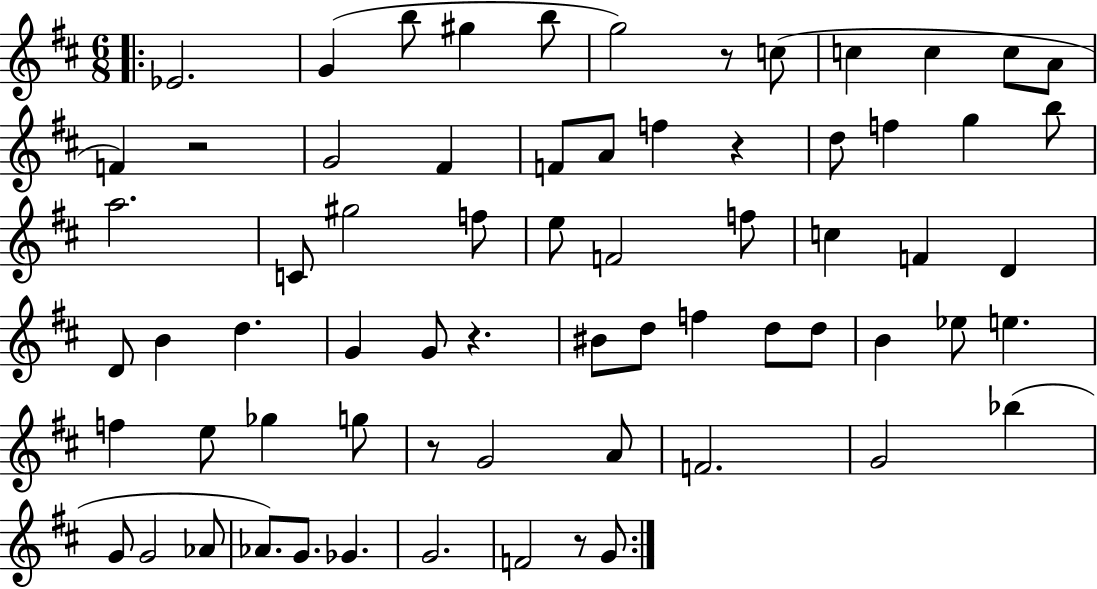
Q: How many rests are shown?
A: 6